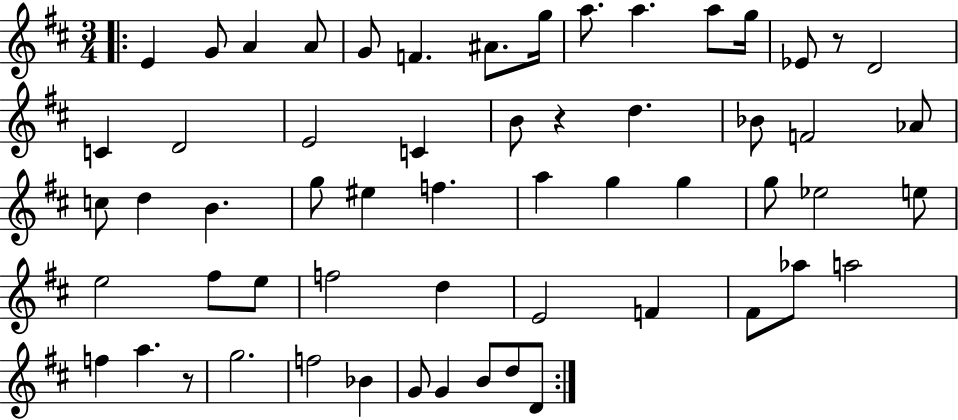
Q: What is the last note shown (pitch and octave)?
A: D4